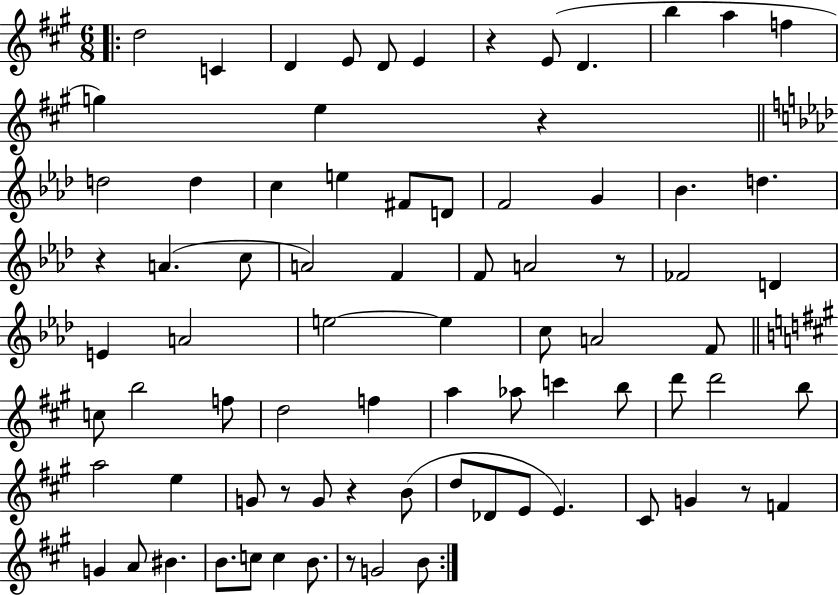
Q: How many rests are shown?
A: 8